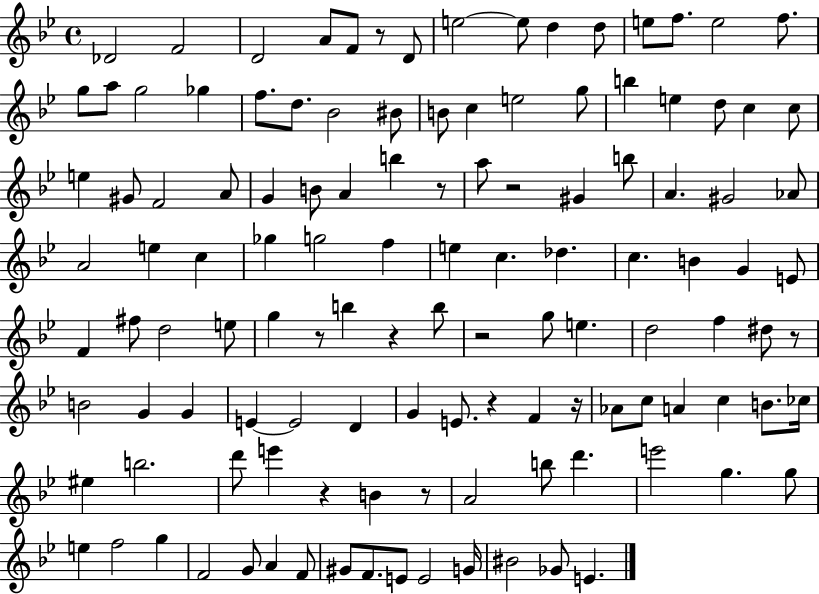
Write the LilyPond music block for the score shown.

{
  \clef treble
  \time 4/4
  \defaultTimeSignature
  \key bes \major
  des'2 f'2 | d'2 a'8 f'8 r8 d'8 | e''2~ e''8 d''4 d''8 | e''8 f''8. e''2 f''8. | \break g''8 a''8 g''2 ges''4 | f''8. d''8. bes'2 bis'8 | b'8 c''4 e''2 g''8 | b''4 e''4 d''8 c''4 c''8 | \break e''4 gis'8 f'2 a'8 | g'4 b'8 a'4 b''4 r8 | a''8 r2 gis'4 b''8 | a'4. gis'2 aes'8 | \break a'2 e''4 c''4 | ges''4 g''2 f''4 | e''4 c''4. des''4. | c''4. b'4 g'4 e'8 | \break f'4 fis''8 d''2 e''8 | g''4 r8 b''4 r4 b''8 | r2 g''8 e''4. | d''2 f''4 dis''8 r8 | \break b'2 g'4 g'4 | e'4~ e'2 d'4 | g'4 e'8. r4 f'4 r16 | aes'8 c''8 a'4 c''4 b'8. ces''16 | \break eis''4 b''2. | d'''8 e'''4 r4 b'4 r8 | a'2 b''8 d'''4. | e'''2 g''4. g''8 | \break e''4 f''2 g''4 | f'2 g'8 a'4 f'8 | gis'8 f'8. e'8 e'2 g'16 | bis'2 ges'8 e'4. | \break \bar "|."
}